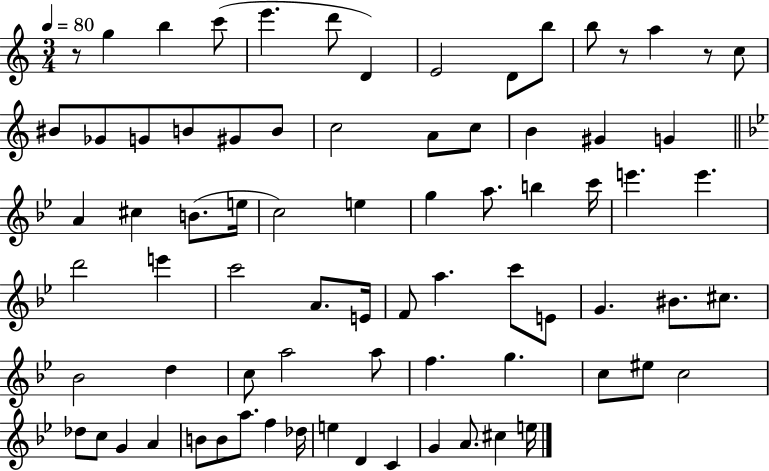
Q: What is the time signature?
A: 3/4